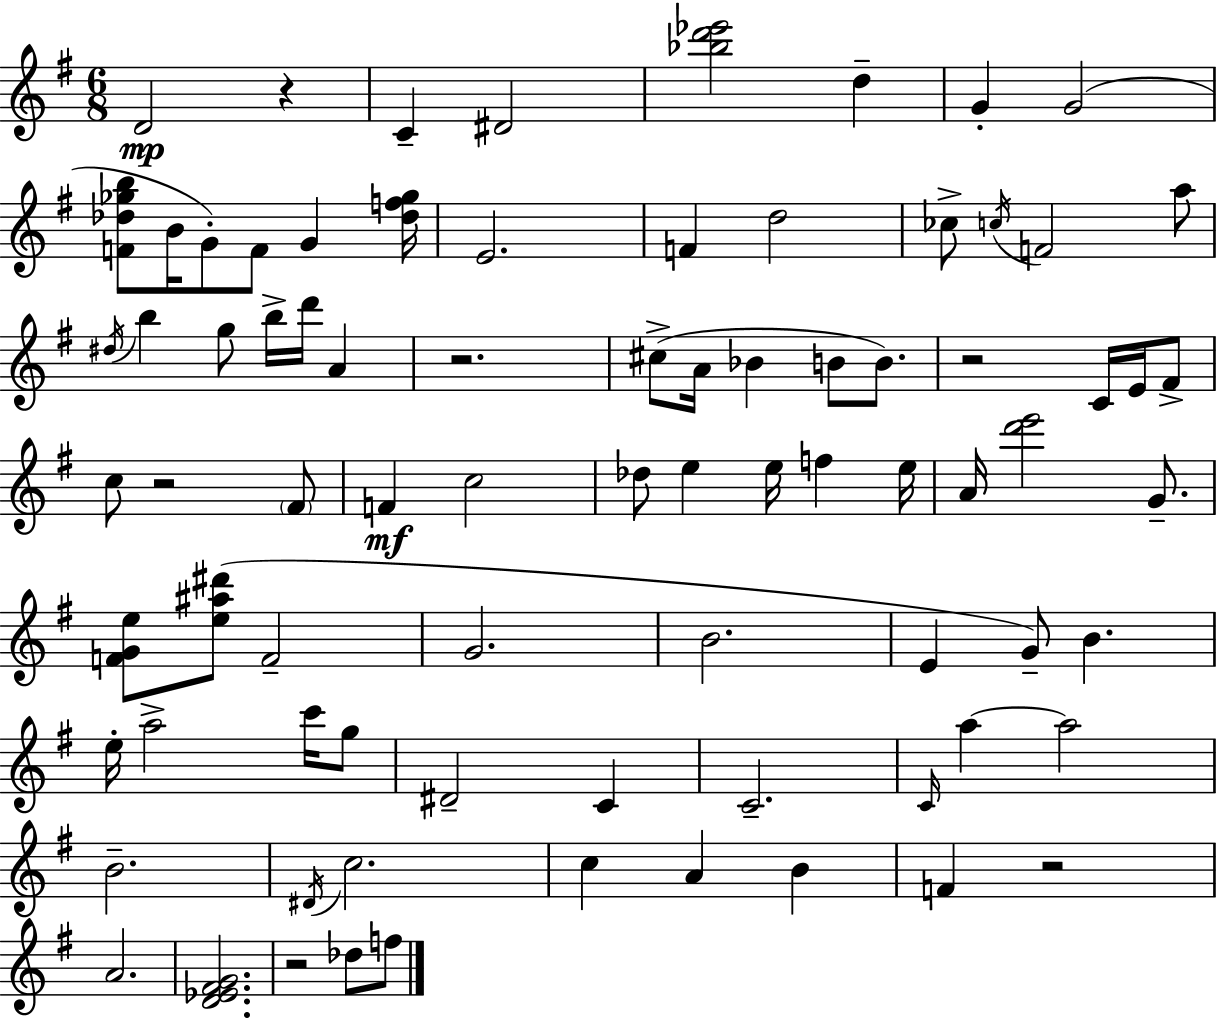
{
  \clef treble
  \numericTimeSignature
  \time 6/8
  \key g \major
  d'2\mp r4 | c'4-- dis'2 | <bes'' d''' ees'''>2 d''4-- | g'4-. g'2( | \break <f' des'' ges'' b''>8 b'16 g'8-.) f'8 g'4 <des'' f'' ges''>16 | e'2. | f'4 d''2 | ces''8-> \acciaccatura { c''16 } f'2 a''8 | \break \acciaccatura { dis''16 } b''4 g''8 b''16-> d'''16 a'4 | r2. | cis''8->( a'16 bes'4 b'8 b'8.) | r2 c'16 e'16 fis'8-> | \break c''8 r2 \parenthesize fis'8 | f'4\mf c''2 | des''8 e''4 e''16 f''4 e''16 | a'16 <d''' e'''>2 g'8.-- | \break <f' g' e''>8 <e'' ais'' dis'''>8( f'2-- | g'2. | b'2. | e'4 g'8--) b'4. | \break e''16-. a''2-> c'''16 g''8 | dis'2-- c'4 | c'2.-- | \grace { c'16 } a''4~ a''2 | \break b'2.-- | \acciaccatura { dis'16 } c''2. | c''4 a'4 b'4 | f'4 r2 | \break a'2. | <d' ees' fis' g'>2. | r2 des''8 f''8 | \bar "|."
}